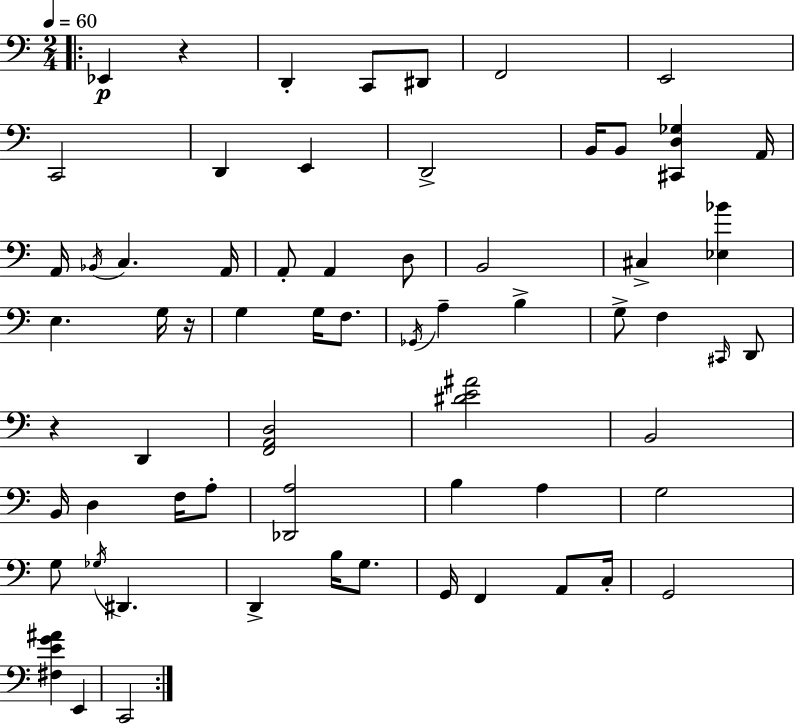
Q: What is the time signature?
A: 2/4